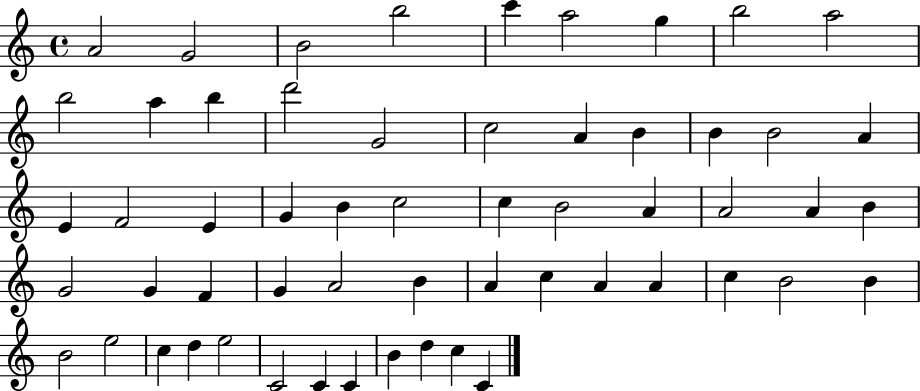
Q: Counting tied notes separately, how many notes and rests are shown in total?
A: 57